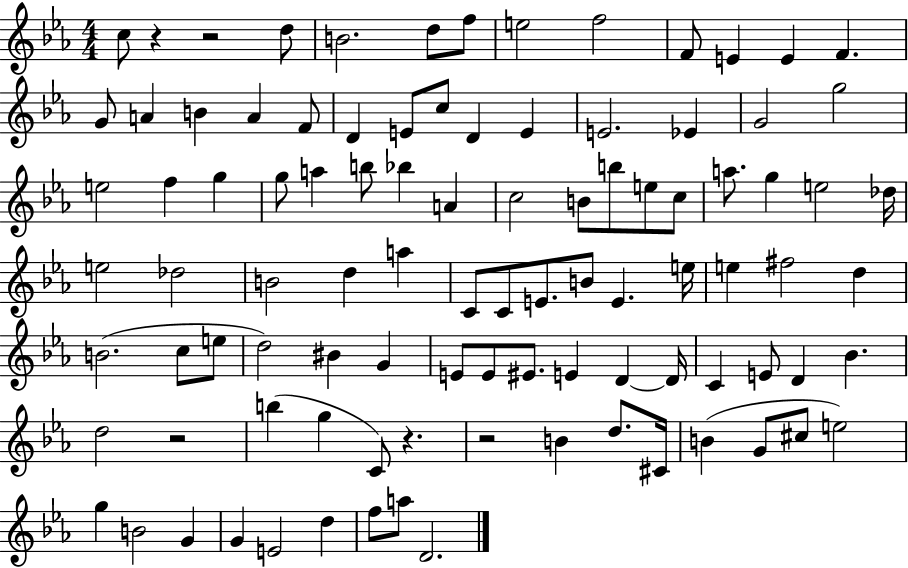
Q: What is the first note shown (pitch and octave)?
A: C5